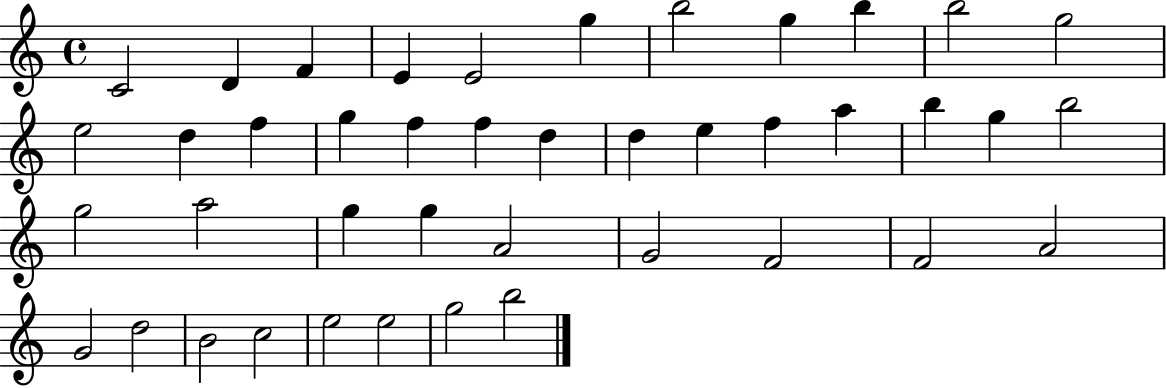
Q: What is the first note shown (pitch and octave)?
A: C4